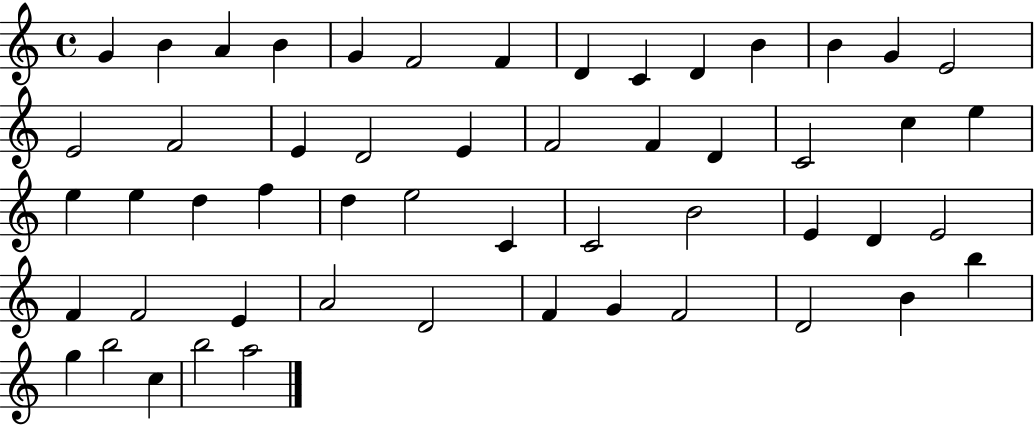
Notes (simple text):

G4/q B4/q A4/q B4/q G4/q F4/h F4/q D4/q C4/q D4/q B4/q B4/q G4/q E4/h E4/h F4/h E4/q D4/h E4/q F4/h F4/q D4/q C4/h C5/q E5/q E5/q E5/q D5/q F5/q D5/q E5/h C4/q C4/h B4/h E4/q D4/q E4/h F4/q F4/h E4/q A4/h D4/h F4/q G4/q F4/h D4/h B4/q B5/q G5/q B5/h C5/q B5/h A5/h